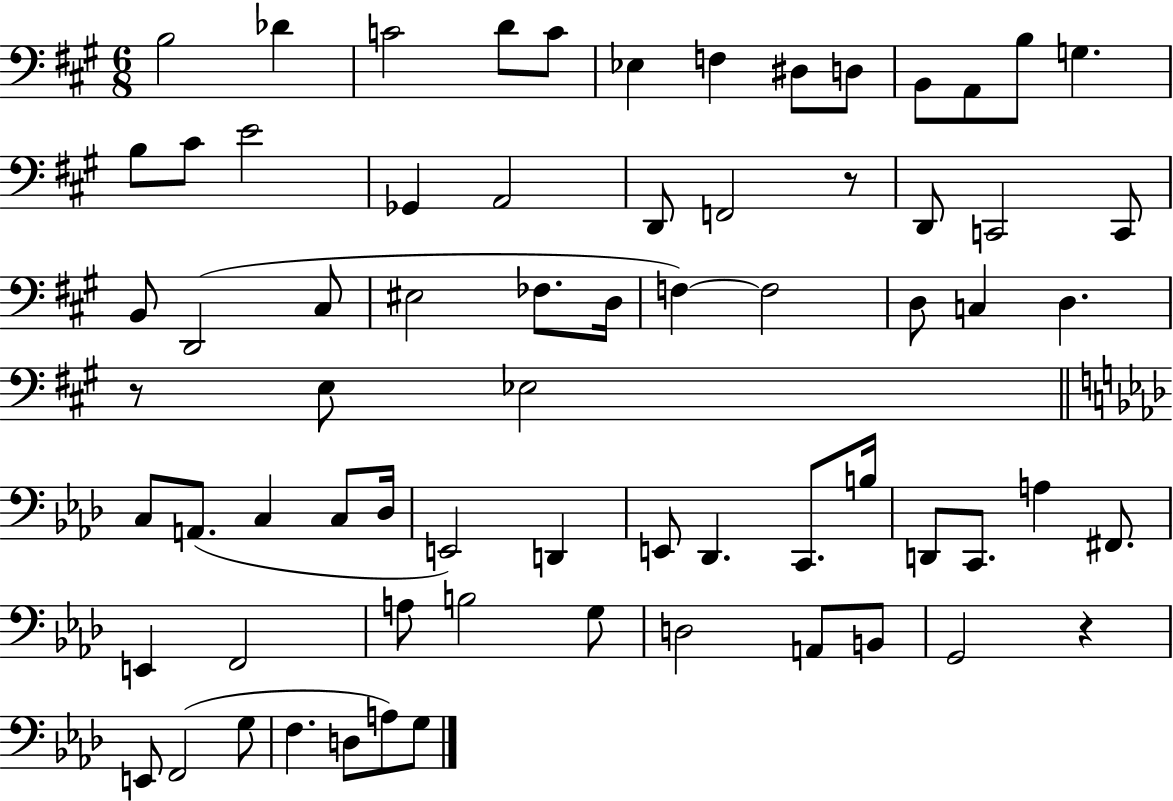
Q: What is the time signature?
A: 6/8